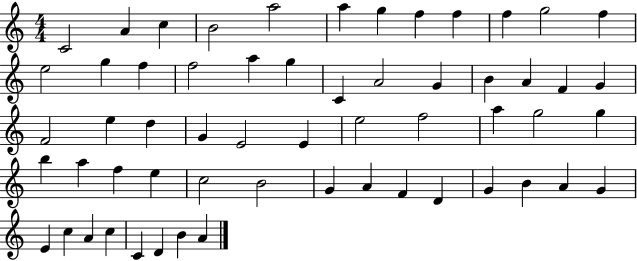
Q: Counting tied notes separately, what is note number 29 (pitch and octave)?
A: G4